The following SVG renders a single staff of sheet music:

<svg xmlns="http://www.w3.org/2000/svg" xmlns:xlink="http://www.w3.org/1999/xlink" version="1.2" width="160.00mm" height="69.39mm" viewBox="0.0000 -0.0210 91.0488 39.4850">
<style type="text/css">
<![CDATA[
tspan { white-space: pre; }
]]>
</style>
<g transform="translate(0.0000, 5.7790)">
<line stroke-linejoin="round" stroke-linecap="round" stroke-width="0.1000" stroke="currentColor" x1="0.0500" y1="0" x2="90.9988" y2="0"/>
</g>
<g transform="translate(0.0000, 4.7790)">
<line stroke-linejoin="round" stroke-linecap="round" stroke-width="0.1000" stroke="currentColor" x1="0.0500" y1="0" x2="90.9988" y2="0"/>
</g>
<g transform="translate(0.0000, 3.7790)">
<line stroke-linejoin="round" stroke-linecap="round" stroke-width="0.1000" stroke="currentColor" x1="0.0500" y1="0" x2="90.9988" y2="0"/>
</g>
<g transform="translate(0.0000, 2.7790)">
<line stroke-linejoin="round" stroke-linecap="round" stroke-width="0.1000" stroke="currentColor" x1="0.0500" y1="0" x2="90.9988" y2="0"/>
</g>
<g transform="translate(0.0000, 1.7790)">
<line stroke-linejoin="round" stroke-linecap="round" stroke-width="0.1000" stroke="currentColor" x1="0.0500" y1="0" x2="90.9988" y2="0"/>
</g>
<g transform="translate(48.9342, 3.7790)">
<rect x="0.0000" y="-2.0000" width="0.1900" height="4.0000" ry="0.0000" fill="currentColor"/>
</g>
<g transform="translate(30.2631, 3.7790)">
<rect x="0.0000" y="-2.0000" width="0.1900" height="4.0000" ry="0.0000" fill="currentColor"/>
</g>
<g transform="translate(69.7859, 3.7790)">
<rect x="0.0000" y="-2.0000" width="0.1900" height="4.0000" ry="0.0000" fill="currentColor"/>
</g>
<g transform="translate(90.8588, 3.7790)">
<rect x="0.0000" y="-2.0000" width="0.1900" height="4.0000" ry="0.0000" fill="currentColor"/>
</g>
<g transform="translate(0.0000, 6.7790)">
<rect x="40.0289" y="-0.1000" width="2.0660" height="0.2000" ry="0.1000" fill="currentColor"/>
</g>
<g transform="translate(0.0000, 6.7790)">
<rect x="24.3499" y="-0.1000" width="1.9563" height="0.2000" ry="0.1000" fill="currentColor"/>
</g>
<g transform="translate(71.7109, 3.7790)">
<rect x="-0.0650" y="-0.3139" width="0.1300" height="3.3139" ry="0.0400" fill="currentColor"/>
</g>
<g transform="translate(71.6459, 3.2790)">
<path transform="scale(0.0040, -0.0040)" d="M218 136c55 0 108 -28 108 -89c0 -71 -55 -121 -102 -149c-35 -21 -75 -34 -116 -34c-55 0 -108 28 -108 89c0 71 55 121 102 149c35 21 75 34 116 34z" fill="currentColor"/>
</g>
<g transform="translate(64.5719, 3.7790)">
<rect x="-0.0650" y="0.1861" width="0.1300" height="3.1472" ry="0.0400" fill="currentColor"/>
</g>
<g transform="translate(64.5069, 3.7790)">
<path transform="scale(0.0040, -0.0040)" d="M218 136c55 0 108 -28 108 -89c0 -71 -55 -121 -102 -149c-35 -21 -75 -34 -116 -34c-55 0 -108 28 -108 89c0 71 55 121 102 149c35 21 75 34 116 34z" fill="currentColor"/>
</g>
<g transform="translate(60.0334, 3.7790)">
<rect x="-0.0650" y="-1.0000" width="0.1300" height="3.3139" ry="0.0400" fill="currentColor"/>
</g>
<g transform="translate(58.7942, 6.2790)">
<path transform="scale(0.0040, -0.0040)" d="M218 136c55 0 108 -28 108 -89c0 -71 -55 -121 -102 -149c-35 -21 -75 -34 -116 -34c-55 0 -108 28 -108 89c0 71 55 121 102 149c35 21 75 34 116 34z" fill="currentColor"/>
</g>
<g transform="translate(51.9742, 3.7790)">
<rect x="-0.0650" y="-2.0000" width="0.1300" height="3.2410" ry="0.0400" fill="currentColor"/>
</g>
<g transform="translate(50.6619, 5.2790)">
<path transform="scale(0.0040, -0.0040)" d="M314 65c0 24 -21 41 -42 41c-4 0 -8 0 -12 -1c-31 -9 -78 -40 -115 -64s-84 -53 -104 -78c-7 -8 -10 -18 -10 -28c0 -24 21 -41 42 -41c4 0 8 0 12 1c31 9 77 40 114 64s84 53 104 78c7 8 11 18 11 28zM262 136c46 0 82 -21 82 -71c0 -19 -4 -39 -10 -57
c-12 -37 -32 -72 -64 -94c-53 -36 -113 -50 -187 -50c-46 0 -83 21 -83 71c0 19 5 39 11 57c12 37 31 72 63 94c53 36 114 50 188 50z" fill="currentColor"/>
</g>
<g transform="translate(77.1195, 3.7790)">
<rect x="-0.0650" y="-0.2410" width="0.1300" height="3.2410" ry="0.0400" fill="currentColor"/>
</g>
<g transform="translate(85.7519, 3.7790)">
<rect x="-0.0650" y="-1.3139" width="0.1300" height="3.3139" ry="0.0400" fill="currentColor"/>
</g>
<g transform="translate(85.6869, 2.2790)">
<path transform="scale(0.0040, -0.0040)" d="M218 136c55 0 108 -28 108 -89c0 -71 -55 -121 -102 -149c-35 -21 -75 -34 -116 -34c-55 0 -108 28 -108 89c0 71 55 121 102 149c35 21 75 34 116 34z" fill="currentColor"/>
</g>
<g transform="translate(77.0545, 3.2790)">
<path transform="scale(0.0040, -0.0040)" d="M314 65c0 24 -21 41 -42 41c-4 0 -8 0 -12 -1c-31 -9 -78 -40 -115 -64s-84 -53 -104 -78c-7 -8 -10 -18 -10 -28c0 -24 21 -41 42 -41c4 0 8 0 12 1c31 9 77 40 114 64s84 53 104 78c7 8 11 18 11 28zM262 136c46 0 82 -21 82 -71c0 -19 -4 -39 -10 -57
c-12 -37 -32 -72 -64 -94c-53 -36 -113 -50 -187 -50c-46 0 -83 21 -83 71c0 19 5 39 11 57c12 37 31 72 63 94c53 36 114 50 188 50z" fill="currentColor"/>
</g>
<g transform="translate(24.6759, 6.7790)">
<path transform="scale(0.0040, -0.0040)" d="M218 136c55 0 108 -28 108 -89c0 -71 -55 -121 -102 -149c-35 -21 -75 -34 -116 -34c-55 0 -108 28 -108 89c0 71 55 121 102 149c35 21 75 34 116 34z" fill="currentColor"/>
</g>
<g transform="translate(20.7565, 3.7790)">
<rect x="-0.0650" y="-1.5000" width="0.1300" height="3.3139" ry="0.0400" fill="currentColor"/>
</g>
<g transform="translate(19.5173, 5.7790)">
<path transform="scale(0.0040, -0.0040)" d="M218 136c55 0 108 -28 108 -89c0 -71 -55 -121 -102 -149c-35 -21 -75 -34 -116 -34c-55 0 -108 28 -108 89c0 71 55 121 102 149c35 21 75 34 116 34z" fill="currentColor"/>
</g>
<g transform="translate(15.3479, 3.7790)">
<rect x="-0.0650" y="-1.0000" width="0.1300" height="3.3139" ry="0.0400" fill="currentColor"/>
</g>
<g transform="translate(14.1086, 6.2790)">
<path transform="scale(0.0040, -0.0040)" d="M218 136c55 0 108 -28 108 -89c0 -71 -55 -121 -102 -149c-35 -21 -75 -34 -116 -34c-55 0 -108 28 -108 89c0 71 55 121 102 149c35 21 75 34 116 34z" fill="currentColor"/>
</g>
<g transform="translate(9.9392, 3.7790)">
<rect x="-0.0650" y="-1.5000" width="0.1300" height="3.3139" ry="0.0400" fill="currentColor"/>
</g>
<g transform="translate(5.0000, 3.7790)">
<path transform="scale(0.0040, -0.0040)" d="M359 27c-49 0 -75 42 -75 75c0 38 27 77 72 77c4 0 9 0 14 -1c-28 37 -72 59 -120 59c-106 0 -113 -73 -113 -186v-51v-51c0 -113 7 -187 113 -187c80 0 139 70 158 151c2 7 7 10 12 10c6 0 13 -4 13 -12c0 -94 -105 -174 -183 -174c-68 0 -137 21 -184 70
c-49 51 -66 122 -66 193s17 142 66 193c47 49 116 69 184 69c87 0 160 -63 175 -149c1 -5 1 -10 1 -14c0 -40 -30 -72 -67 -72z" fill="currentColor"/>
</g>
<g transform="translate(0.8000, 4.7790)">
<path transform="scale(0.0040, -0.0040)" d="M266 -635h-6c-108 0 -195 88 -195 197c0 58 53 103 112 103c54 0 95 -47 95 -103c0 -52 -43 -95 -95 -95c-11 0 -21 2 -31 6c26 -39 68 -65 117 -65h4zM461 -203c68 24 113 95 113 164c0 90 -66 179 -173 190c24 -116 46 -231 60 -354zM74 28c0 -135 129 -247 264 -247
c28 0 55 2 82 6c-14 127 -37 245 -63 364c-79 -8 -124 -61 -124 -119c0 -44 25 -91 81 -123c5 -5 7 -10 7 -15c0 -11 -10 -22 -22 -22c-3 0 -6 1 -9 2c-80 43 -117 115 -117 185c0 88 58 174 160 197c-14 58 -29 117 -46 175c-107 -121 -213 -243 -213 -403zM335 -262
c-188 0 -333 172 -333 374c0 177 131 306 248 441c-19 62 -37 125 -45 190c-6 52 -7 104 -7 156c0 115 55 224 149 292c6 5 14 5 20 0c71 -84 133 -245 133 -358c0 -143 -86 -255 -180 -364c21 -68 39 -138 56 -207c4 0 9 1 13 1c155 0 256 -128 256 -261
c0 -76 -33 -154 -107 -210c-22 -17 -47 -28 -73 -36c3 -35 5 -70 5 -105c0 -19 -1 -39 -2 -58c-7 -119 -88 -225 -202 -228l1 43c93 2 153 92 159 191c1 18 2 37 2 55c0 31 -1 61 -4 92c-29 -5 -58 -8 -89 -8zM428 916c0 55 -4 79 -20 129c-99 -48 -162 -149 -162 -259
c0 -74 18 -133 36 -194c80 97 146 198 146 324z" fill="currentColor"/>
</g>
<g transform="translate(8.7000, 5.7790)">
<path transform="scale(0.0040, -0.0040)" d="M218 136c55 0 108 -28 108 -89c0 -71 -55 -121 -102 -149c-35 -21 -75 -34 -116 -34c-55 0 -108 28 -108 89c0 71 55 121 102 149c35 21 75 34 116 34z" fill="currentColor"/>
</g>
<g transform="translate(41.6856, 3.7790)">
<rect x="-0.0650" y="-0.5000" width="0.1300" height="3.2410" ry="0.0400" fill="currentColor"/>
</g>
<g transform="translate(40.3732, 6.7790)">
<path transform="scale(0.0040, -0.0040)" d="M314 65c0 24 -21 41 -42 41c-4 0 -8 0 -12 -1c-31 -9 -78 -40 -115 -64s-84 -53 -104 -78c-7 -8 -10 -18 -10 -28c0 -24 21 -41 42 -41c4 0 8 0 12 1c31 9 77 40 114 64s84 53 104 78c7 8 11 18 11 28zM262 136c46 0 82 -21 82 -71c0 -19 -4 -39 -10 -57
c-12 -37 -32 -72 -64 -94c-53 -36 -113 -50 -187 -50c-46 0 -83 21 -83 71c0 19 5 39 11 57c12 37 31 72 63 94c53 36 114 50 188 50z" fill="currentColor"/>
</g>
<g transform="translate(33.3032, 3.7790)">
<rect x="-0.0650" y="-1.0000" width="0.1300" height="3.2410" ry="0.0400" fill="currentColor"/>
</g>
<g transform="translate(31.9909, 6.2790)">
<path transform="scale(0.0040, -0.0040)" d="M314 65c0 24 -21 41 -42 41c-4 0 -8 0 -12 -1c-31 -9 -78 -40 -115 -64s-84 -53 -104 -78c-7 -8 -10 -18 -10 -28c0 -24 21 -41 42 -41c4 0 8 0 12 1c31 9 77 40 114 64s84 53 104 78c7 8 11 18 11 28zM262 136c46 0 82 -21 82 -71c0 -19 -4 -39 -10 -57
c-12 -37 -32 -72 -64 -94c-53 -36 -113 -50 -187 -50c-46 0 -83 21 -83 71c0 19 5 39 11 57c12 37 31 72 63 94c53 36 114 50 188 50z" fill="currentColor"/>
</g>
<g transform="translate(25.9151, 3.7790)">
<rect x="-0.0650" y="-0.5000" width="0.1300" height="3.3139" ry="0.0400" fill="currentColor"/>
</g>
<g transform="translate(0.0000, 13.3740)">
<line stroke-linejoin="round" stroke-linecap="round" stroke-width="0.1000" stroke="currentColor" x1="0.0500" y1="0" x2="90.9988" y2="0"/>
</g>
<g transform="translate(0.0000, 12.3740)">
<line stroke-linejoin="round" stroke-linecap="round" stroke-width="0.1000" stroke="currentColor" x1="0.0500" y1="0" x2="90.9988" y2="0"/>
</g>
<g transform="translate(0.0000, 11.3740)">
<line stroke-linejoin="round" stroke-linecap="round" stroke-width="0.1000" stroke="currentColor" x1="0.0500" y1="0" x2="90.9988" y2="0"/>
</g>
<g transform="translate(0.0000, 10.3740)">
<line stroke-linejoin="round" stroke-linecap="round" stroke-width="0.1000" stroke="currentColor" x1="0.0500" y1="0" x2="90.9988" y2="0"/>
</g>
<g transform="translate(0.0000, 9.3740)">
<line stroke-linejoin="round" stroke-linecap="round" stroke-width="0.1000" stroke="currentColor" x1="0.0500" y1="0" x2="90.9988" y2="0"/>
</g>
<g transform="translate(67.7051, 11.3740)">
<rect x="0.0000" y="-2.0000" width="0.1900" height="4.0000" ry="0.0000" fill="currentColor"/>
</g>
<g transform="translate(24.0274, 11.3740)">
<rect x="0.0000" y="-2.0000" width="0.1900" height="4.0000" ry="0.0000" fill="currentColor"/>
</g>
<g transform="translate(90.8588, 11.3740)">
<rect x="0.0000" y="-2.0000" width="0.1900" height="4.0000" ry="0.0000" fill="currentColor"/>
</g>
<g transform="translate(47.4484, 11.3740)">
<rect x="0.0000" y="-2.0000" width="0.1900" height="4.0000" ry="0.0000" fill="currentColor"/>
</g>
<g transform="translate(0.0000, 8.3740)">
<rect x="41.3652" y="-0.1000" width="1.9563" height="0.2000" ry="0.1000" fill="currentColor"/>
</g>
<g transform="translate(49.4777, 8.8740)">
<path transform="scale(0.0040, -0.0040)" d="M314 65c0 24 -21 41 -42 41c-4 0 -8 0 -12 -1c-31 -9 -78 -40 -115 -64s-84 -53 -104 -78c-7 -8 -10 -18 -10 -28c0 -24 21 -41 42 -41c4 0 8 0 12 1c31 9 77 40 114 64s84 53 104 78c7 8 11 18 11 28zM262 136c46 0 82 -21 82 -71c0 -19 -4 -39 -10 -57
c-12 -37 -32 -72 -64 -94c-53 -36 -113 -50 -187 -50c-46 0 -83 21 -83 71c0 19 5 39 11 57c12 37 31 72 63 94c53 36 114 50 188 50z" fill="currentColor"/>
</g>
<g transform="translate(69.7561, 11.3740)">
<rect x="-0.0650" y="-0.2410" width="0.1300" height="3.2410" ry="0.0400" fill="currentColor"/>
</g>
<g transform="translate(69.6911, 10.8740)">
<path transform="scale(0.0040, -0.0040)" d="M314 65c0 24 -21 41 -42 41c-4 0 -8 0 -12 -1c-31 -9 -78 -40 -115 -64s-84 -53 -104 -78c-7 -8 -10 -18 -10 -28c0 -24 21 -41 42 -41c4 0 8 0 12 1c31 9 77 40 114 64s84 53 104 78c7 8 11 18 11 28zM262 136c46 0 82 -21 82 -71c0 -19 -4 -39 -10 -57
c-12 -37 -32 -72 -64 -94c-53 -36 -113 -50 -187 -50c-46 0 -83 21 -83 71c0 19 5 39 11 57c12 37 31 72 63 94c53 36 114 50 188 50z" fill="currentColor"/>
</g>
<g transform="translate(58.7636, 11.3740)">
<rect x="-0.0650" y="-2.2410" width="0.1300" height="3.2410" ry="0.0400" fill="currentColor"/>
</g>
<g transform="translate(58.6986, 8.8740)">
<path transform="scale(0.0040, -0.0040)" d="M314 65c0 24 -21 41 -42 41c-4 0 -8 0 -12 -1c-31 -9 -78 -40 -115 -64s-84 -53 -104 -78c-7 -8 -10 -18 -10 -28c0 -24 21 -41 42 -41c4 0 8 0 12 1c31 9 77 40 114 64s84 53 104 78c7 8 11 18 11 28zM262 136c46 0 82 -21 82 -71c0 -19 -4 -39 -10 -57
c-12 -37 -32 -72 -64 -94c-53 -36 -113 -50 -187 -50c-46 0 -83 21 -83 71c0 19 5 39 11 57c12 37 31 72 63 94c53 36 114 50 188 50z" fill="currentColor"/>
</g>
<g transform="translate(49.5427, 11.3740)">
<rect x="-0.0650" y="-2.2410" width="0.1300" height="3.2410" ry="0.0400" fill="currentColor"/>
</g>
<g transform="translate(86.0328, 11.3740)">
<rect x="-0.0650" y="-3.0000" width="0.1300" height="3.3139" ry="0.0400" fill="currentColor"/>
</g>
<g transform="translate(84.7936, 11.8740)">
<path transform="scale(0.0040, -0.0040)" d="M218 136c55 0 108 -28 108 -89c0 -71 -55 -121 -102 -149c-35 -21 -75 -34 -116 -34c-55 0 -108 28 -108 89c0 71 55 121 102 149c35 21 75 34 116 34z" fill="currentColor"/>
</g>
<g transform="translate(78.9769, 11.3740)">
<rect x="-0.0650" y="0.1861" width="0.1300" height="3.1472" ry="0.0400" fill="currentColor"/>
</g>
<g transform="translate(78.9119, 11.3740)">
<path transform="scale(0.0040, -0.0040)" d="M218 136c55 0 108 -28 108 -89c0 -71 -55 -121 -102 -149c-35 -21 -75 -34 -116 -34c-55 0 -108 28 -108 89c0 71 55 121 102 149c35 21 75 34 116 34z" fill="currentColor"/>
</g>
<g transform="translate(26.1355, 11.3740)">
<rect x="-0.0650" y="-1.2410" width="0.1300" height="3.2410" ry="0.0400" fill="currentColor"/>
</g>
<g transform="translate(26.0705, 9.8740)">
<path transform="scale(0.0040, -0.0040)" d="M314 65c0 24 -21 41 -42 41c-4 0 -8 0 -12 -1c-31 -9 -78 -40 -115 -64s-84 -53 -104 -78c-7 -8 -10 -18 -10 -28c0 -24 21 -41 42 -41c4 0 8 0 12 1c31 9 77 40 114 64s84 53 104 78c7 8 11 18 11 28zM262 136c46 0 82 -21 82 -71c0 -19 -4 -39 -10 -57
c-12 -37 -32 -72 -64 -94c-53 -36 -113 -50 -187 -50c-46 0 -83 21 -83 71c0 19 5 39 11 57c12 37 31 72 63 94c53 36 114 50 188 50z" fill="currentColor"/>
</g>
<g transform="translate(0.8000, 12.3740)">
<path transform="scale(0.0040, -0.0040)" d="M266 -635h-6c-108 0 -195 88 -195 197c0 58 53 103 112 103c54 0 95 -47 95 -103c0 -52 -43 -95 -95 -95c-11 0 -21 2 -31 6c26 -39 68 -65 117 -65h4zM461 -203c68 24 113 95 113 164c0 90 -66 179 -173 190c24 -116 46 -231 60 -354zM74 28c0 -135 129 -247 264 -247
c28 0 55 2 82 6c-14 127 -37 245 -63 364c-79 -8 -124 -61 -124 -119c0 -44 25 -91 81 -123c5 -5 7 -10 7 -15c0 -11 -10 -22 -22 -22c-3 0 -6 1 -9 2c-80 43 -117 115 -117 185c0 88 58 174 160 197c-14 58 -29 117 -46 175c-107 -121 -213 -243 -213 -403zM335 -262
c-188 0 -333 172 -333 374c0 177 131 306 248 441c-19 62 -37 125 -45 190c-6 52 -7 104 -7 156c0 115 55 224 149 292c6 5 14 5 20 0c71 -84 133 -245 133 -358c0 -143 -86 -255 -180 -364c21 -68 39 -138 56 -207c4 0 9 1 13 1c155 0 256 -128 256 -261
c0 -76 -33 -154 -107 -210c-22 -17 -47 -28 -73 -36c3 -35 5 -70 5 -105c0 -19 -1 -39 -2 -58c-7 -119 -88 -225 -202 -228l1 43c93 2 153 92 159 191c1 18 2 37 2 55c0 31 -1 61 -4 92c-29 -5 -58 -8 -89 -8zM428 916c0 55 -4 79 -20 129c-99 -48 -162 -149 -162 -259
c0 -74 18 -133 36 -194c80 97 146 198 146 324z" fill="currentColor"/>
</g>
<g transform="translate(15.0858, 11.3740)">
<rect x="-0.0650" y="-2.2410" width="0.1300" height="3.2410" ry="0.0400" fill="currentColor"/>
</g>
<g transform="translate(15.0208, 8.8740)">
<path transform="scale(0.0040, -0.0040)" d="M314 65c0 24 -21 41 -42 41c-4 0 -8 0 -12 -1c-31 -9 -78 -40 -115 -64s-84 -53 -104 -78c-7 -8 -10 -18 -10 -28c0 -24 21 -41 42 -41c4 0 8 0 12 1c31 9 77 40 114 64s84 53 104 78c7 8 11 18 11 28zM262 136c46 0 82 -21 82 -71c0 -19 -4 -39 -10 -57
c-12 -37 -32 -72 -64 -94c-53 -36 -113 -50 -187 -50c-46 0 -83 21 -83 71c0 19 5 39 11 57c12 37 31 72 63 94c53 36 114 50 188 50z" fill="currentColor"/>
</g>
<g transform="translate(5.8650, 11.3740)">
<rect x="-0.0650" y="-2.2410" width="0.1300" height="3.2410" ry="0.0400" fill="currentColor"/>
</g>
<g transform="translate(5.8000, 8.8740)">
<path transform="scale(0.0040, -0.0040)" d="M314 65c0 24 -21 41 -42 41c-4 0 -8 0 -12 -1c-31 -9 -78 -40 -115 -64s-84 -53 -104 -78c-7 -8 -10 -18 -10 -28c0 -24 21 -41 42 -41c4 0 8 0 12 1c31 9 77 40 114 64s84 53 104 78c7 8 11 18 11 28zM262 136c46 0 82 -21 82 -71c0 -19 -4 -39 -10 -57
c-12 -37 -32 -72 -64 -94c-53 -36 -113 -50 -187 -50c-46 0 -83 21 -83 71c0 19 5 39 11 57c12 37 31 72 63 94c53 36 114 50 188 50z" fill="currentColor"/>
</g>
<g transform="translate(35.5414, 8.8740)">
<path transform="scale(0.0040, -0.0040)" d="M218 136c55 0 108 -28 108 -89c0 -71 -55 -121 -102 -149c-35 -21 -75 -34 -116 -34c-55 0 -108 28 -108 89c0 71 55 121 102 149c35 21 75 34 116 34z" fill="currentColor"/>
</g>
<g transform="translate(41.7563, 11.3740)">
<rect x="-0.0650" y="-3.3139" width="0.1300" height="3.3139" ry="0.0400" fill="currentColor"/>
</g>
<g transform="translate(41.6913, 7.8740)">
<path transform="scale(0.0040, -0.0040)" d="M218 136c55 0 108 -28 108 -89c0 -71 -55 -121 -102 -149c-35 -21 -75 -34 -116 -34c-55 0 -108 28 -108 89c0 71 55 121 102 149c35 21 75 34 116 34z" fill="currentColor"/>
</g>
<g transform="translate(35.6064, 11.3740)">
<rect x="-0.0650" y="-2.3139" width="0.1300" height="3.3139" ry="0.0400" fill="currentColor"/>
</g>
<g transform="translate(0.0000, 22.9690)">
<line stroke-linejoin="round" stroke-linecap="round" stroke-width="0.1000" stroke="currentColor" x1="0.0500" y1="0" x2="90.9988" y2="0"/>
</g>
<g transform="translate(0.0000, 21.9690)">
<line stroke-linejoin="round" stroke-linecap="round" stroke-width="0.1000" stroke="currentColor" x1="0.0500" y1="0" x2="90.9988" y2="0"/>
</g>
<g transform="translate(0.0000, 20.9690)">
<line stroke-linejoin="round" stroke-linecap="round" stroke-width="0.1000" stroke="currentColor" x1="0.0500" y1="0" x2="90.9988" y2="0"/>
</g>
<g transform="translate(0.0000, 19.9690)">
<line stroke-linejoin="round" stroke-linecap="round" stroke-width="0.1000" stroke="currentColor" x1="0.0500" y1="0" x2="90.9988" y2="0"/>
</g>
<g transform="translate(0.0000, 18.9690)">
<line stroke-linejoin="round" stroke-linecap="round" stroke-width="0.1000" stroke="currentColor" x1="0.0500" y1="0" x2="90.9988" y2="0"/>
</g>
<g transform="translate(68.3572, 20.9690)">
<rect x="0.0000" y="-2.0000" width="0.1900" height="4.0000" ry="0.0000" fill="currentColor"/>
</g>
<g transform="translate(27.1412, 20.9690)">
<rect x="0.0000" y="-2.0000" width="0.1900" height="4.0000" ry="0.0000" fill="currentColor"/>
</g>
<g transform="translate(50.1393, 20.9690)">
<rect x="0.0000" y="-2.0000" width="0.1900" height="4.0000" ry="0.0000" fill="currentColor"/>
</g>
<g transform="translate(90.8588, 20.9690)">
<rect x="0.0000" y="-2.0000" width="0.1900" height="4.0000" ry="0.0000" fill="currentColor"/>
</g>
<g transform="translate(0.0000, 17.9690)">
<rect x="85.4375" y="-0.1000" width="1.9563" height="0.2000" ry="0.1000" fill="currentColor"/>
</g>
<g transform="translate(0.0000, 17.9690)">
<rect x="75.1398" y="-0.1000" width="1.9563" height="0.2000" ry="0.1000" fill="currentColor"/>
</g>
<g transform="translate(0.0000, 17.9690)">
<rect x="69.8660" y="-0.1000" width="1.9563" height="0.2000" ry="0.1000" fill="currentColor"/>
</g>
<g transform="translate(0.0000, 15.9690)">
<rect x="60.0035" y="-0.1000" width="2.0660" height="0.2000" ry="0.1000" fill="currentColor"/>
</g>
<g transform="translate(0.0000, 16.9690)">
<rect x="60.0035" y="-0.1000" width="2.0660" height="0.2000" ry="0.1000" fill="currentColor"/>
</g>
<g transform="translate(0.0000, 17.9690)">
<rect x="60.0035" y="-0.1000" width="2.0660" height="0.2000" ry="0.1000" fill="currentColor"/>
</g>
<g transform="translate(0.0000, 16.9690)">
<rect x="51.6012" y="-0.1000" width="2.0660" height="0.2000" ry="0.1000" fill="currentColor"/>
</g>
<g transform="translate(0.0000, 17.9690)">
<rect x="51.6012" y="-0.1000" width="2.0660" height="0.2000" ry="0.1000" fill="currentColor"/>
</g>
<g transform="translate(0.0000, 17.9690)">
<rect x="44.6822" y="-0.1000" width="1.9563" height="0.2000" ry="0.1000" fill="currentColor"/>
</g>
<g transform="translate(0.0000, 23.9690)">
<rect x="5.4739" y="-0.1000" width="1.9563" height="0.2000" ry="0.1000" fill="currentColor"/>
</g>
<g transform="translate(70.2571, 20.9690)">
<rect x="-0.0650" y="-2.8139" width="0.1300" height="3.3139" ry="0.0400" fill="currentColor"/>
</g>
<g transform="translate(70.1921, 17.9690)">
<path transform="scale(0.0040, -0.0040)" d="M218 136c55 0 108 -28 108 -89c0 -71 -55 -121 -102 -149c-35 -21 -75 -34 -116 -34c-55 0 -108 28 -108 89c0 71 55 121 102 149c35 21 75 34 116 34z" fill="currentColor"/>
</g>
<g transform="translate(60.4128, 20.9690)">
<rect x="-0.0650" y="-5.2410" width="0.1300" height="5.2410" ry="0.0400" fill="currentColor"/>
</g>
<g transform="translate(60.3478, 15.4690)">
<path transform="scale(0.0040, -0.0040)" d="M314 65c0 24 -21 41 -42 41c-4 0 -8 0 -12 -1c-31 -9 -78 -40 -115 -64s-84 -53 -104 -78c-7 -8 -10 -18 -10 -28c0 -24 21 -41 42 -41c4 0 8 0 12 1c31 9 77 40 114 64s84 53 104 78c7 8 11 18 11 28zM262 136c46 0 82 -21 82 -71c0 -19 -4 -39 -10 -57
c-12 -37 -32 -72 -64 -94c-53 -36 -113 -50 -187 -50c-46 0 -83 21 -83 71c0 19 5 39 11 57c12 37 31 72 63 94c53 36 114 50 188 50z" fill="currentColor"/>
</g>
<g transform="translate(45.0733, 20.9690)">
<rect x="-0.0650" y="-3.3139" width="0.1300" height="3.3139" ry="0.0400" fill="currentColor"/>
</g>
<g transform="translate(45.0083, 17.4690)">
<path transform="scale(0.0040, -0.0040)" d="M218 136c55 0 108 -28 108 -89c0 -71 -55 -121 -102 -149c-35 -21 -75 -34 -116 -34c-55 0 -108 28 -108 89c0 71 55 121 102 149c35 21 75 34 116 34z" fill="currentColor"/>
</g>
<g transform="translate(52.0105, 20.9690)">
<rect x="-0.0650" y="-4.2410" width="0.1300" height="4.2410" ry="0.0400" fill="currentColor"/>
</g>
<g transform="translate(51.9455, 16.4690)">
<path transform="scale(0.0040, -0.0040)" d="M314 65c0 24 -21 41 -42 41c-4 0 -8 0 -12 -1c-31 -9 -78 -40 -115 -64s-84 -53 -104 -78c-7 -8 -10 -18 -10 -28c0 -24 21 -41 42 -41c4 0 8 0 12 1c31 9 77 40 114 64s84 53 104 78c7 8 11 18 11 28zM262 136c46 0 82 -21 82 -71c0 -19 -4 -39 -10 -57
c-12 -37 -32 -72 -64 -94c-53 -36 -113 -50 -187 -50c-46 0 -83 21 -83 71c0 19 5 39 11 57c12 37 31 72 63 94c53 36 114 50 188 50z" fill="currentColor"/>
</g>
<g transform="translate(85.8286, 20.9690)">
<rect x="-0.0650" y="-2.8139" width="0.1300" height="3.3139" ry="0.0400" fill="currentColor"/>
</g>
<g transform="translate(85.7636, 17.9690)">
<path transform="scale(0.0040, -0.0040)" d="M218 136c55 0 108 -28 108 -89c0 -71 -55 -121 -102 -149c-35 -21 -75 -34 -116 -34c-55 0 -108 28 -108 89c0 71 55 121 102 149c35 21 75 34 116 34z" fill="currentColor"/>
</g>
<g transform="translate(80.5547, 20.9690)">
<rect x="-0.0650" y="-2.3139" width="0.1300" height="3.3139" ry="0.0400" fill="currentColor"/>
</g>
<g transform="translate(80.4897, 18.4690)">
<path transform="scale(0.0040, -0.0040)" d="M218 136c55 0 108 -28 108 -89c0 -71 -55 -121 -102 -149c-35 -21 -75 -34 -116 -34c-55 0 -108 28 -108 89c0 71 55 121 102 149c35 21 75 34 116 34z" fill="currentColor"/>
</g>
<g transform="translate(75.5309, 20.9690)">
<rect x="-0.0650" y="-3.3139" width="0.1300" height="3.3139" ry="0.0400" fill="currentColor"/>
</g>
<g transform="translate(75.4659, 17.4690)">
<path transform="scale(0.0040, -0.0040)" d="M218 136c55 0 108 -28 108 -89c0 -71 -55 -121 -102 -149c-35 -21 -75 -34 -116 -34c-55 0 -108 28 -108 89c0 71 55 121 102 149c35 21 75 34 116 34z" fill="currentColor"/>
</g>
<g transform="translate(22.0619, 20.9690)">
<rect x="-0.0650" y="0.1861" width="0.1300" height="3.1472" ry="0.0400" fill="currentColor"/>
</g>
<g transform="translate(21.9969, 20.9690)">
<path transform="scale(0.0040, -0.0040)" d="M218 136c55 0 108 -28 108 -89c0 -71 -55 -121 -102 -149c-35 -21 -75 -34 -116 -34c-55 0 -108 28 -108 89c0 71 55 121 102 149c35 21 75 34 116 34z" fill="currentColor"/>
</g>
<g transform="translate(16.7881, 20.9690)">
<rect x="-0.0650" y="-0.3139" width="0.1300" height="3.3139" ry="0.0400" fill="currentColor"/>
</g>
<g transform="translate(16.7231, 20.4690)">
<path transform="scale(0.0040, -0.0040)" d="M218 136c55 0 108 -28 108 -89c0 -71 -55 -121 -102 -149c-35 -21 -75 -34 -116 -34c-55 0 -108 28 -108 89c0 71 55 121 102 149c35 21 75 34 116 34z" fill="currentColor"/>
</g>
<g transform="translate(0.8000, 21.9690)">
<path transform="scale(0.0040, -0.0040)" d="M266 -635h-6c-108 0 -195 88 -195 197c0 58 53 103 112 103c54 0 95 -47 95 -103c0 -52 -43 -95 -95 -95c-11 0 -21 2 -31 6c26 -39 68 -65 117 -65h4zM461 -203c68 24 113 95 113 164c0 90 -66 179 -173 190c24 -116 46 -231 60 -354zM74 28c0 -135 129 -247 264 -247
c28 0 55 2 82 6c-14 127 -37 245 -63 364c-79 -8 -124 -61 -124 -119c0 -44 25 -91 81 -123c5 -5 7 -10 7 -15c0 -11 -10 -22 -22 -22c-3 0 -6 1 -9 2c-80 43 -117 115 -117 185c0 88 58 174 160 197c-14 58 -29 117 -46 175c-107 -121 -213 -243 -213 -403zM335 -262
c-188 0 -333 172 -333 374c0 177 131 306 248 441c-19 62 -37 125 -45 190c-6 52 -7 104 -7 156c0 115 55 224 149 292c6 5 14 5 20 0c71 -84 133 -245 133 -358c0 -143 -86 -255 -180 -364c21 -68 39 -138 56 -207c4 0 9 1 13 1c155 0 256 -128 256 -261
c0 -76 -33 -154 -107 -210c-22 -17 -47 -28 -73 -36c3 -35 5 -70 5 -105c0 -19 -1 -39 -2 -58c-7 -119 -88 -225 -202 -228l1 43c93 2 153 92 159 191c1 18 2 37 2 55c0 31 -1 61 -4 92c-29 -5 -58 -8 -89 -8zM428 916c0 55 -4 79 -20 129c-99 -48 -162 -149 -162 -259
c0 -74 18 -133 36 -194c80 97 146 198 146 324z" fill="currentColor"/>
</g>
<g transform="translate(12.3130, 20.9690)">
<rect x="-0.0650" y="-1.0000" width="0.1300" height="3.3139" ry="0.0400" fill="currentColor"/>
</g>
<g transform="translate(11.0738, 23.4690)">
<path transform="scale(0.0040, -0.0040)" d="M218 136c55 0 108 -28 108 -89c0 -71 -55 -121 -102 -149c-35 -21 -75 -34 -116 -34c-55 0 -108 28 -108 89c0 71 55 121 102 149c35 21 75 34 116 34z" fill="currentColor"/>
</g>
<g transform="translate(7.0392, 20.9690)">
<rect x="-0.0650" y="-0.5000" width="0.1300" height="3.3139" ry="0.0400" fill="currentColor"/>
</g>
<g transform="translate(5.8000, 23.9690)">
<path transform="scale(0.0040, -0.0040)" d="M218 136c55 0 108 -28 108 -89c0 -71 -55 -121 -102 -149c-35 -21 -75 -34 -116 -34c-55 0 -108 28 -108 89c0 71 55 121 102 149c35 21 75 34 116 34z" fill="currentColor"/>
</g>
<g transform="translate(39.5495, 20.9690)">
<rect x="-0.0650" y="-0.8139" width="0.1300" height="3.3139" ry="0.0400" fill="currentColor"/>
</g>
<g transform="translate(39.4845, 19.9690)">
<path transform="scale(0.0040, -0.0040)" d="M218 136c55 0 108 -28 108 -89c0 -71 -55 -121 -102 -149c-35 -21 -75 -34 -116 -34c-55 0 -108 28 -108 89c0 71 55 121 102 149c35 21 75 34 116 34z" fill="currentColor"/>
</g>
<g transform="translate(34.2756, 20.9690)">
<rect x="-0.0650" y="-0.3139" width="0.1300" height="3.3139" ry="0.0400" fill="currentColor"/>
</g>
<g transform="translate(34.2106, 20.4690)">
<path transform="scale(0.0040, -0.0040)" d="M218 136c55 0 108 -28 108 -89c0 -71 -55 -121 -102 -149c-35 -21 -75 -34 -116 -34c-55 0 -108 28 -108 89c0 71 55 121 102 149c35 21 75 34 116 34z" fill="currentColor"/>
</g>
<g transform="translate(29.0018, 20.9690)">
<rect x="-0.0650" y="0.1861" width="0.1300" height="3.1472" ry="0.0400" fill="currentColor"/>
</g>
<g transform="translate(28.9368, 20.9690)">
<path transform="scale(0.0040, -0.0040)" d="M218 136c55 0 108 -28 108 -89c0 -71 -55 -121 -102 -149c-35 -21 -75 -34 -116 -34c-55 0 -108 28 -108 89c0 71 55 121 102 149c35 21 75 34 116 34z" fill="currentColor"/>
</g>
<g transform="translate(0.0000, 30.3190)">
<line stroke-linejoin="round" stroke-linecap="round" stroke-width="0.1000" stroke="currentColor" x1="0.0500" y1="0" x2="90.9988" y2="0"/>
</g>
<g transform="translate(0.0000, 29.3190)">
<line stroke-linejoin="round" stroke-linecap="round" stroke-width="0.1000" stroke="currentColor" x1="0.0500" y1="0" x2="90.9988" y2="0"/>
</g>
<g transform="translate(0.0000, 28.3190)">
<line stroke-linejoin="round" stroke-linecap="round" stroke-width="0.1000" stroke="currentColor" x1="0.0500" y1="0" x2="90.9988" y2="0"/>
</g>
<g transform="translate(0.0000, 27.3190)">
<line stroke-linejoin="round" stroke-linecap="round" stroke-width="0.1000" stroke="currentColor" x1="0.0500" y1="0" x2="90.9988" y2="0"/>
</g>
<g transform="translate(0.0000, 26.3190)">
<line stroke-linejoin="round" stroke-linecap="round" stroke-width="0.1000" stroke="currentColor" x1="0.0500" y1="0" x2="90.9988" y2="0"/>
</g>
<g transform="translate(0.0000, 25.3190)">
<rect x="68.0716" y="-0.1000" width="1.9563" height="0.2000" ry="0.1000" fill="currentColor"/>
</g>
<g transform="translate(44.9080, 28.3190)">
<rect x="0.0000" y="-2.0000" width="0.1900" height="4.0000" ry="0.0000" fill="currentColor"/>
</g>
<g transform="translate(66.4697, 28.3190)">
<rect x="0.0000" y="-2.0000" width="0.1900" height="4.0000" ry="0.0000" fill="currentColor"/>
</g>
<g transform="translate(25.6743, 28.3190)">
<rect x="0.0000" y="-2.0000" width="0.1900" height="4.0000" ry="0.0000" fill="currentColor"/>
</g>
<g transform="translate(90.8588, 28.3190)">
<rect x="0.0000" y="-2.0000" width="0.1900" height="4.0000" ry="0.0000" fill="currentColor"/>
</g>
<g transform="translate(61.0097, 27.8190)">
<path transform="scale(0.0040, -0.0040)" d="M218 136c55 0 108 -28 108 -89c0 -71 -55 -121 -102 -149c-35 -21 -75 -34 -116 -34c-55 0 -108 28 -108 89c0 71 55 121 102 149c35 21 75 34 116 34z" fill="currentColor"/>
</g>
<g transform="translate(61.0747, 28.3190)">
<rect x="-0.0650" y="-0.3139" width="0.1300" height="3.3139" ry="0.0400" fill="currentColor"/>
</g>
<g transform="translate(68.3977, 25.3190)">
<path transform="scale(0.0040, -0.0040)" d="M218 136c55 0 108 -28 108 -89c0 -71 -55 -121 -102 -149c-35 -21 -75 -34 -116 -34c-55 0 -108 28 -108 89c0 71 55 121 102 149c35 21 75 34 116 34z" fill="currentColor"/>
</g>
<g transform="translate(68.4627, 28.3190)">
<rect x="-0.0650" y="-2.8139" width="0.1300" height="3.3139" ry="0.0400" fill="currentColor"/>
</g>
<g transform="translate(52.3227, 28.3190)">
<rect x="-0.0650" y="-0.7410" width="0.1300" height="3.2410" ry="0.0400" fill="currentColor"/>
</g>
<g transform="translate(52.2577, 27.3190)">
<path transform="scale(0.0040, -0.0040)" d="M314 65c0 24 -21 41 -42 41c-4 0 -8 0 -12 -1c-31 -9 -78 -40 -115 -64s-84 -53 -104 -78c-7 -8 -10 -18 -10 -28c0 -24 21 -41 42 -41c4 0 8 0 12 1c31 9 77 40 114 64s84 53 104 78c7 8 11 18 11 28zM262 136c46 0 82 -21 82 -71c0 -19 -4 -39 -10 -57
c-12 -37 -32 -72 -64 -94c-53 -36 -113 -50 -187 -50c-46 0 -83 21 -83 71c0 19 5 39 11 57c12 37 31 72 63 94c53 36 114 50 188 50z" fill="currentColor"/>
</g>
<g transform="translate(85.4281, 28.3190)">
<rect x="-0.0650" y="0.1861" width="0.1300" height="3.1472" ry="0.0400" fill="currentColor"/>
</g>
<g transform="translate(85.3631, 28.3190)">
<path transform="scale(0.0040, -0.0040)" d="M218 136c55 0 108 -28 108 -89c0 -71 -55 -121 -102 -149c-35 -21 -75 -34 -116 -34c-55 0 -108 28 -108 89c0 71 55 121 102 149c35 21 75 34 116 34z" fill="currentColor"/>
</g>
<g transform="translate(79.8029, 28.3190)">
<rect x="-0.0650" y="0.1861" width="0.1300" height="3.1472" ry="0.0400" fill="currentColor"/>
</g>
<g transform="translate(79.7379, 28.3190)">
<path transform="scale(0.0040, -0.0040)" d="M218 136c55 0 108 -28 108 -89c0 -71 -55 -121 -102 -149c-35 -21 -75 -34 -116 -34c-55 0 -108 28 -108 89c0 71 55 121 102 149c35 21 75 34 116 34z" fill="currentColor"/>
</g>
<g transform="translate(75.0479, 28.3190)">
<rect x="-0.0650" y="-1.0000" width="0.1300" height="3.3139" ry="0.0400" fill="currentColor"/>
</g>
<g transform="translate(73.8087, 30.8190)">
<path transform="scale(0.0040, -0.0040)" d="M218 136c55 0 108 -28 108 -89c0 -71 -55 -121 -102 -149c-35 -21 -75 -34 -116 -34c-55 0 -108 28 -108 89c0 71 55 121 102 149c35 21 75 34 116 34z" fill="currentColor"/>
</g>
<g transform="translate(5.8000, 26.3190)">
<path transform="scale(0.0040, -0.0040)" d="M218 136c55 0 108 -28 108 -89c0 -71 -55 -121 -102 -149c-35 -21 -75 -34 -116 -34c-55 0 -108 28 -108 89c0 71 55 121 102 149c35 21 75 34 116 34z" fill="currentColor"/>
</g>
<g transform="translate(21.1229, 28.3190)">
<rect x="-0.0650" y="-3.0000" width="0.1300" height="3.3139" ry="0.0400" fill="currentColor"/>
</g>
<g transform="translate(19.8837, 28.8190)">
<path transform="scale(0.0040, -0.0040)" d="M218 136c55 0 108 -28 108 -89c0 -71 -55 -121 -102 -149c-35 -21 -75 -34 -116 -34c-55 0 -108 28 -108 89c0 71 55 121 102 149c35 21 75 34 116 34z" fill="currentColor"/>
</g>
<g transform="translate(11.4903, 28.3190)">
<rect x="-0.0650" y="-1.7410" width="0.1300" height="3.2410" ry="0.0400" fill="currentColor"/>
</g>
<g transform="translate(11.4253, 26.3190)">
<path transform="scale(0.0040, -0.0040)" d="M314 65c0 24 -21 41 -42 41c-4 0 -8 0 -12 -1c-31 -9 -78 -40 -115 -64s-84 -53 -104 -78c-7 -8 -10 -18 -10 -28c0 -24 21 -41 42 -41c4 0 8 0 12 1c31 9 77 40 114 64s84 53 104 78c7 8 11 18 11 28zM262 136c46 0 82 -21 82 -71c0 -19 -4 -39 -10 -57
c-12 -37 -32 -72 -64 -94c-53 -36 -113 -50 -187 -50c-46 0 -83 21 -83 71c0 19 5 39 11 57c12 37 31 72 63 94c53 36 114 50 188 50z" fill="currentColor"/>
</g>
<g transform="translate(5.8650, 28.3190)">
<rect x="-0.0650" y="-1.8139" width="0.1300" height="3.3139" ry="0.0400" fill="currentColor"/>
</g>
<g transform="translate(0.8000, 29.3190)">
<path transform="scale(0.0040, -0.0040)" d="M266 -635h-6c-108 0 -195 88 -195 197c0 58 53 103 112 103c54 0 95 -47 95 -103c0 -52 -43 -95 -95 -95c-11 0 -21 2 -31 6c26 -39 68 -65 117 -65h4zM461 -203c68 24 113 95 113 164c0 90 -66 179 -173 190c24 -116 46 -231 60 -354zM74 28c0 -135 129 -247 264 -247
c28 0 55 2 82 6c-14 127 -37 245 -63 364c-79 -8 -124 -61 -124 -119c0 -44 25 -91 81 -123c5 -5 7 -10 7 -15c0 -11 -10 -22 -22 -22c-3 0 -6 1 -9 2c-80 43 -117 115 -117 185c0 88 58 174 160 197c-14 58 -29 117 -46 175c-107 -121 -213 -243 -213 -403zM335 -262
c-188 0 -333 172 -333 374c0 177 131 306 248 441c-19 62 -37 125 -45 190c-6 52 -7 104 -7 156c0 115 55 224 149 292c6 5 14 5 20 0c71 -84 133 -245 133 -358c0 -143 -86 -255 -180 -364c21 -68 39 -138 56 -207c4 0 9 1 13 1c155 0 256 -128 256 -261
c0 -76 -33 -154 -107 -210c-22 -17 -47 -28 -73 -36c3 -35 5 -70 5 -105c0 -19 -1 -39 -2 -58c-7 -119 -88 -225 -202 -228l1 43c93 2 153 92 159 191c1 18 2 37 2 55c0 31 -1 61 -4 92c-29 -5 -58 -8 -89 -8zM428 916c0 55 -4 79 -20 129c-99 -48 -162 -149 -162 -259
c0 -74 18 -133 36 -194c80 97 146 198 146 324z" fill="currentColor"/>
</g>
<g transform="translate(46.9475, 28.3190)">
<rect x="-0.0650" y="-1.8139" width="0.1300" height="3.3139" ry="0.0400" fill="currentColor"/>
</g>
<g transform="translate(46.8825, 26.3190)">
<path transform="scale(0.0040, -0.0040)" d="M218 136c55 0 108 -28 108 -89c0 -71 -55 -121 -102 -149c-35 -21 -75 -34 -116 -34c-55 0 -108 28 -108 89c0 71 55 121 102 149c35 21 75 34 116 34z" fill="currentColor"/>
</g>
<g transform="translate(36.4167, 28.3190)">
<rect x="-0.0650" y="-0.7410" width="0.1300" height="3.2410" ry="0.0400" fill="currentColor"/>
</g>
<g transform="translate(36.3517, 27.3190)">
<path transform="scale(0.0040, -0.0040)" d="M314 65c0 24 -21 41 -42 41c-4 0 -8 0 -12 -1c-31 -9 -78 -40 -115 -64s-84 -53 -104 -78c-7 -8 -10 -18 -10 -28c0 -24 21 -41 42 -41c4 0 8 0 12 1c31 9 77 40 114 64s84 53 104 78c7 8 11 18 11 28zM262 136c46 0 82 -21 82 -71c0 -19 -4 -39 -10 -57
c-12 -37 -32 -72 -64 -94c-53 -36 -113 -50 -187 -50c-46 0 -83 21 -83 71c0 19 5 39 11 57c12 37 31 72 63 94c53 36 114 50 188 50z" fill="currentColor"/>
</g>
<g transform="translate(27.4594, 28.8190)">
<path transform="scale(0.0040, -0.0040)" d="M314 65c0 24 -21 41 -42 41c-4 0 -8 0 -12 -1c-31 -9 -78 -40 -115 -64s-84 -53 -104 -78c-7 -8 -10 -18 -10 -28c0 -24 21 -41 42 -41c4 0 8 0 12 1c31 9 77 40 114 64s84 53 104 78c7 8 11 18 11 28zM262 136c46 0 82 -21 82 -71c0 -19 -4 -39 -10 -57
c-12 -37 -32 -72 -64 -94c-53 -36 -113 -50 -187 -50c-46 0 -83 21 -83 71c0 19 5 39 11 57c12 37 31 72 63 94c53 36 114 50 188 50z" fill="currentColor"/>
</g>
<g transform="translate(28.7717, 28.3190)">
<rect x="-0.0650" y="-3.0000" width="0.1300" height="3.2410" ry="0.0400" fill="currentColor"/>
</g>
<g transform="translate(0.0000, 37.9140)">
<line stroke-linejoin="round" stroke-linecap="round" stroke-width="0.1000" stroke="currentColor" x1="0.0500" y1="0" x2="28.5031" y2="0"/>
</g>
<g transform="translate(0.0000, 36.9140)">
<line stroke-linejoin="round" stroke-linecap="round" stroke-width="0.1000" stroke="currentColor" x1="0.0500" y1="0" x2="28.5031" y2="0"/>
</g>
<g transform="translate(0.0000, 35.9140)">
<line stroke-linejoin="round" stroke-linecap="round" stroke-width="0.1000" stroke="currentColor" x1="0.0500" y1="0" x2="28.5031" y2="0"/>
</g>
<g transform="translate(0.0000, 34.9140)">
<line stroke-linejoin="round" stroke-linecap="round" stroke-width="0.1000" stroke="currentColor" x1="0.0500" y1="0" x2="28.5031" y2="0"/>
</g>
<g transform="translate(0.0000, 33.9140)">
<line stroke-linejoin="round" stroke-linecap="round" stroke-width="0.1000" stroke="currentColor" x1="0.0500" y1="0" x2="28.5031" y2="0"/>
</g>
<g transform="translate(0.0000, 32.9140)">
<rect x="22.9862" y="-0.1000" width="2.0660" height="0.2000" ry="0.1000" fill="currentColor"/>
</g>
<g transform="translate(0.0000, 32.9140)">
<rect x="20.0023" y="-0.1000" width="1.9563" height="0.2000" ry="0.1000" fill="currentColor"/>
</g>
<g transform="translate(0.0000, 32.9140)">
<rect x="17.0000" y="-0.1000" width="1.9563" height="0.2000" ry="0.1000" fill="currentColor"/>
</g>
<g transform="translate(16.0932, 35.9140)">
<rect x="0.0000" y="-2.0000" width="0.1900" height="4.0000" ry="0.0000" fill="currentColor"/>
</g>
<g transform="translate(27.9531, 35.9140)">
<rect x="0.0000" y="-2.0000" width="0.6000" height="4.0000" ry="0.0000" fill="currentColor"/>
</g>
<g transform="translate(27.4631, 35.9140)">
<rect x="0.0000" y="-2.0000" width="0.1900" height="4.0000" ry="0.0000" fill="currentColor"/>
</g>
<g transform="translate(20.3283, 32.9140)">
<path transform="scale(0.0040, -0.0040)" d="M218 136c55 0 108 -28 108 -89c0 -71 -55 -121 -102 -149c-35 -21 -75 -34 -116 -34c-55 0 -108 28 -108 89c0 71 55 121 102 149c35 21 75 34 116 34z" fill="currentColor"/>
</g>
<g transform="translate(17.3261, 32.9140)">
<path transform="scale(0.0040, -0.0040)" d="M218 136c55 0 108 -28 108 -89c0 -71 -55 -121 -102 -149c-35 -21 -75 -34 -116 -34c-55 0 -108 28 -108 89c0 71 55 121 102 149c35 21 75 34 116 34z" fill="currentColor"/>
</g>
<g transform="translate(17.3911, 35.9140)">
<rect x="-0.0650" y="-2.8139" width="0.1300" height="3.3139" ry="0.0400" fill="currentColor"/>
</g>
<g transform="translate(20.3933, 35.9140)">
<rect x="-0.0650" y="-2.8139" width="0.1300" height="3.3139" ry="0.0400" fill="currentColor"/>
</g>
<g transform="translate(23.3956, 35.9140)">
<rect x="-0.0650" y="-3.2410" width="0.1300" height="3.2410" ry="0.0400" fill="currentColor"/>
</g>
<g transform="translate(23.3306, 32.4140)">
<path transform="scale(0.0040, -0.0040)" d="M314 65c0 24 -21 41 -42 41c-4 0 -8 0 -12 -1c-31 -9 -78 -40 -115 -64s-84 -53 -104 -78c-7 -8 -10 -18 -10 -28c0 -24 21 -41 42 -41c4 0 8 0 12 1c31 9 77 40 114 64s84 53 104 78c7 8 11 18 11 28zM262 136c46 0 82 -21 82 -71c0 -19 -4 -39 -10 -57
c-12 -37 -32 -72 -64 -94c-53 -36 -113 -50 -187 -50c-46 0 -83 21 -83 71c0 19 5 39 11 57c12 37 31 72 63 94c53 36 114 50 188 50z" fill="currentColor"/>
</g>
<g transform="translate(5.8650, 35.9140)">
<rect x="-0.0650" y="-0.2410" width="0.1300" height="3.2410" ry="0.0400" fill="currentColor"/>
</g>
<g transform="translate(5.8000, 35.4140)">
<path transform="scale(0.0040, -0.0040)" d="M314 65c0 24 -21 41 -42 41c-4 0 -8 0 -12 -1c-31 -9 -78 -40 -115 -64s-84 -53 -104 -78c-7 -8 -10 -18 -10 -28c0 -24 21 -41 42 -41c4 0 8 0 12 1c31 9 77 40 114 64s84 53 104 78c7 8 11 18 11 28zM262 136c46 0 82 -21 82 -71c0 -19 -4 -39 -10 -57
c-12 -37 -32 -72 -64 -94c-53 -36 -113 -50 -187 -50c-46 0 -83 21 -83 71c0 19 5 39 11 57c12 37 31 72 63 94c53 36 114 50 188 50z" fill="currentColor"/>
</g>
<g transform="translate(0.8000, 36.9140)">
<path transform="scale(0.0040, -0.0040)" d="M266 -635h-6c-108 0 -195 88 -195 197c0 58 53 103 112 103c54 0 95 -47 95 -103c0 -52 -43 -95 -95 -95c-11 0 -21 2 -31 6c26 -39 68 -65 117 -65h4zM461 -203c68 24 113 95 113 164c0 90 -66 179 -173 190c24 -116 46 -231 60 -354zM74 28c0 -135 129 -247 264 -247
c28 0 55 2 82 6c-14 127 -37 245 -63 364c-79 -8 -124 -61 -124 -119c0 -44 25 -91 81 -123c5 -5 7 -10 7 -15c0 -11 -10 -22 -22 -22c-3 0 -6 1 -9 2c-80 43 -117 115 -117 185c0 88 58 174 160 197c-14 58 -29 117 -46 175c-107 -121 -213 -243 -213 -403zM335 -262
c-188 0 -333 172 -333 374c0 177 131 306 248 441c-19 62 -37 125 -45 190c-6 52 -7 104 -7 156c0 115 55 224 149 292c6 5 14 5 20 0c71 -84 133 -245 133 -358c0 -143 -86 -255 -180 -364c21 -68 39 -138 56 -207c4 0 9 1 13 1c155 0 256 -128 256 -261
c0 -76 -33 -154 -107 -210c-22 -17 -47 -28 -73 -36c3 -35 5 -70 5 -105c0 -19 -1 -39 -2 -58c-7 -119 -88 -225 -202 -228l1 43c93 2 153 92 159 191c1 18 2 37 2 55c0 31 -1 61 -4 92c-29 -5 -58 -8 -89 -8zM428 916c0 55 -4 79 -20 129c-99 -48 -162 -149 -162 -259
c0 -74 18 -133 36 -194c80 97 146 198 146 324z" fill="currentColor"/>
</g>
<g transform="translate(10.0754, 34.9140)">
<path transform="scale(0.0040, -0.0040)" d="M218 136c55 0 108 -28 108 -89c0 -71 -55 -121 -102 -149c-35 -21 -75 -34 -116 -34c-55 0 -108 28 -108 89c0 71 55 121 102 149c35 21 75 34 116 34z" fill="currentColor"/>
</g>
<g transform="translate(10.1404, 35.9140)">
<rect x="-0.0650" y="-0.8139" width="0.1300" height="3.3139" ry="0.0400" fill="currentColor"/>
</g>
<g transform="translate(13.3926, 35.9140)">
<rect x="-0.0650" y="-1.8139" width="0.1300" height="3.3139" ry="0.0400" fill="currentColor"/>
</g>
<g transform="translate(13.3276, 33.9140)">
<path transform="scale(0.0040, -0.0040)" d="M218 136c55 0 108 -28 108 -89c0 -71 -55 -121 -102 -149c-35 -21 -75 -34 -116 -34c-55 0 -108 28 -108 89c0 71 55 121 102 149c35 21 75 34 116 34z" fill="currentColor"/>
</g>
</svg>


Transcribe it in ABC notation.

X:1
T:
M:C
L:1/8
K:C
E2 D2 E2 C2 | D4 C4 | F4 D2 B2 | c2 c4 e2 |
g4 g4 | e4 g2 b2 | g4 g4 | c4 B2 A2 |
C2 D2 c2 B2 | B2 c2 d2 b2 | d'4 f'4 | a2 b2 g2 a2 |
f2 f4 A2 | A4 d4 | f2 d4 c2 | a2 D2 B2 B2 |
c4 d2 f2 | a2 a2 b4 |]